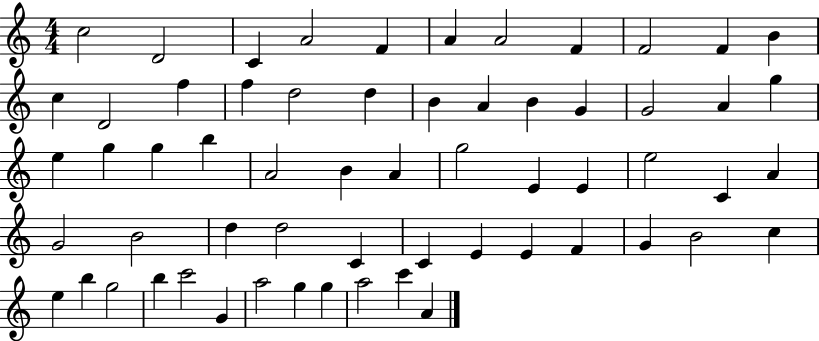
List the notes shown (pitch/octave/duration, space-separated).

C5/h D4/h C4/q A4/h F4/q A4/q A4/h F4/q F4/h F4/q B4/q C5/q D4/h F5/q F5/q D5/h D5/q B4/q A4/q B4/q G4/q G4/h A4/q G5/q E5/q G5/q G5/q B5/q A4/h B4/q A4/q G5/h E4/q E4/q E5/h C4/q A4/q G4/h B4/h D5/q D5/h C4/q C4/q E4/q E4/q F4/q G4/q B4/h C5/q E5/q B5/q G5/h B5/q C6/h G4/q A5/h G5/q G5/q A5/h C6/q A4/q